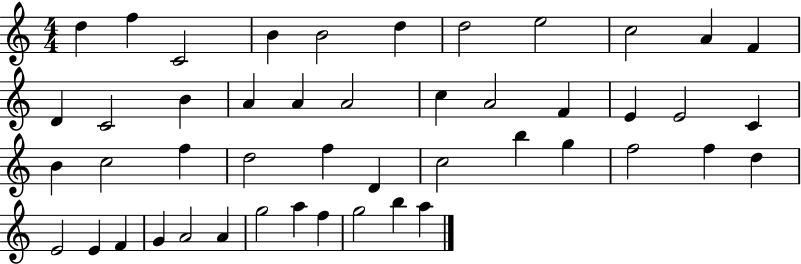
X:1
T:
M:4/4
L:1/8
K:C
d2 f2 C4 | B2 B4 d2 | d4 e4 | c4 A2 F2 |
D2 C4 B2 | A2 A2 A4 | c2 A4 F2 | E2 E4 C2 |
B2 c4 f2 | d4 f2 D2 | c4 b2 g2 | f4 f2 d2 |
E4 E2 F2 | G2 A4 A2 | g4 a2 f2 | g4 b2 a2 |]